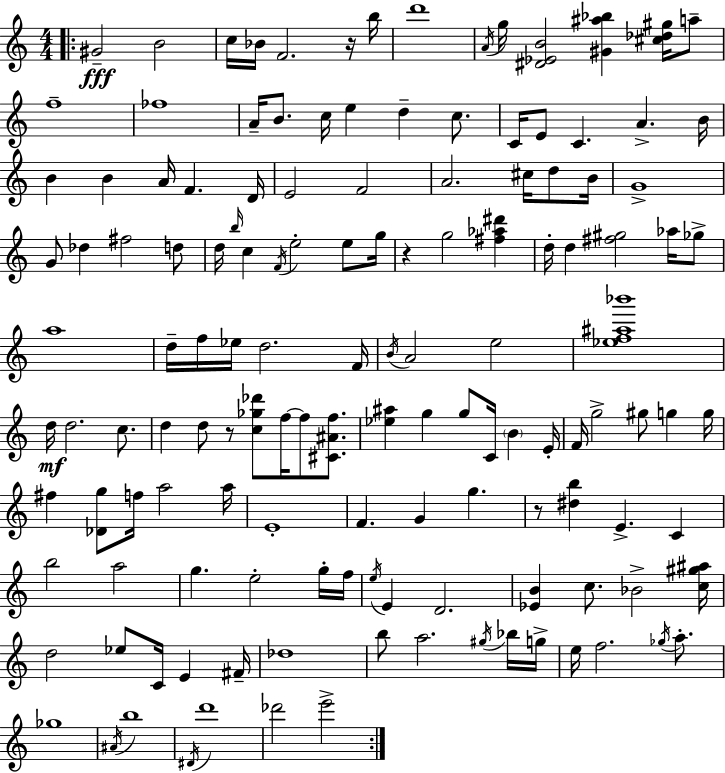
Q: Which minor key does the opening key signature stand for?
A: A minor